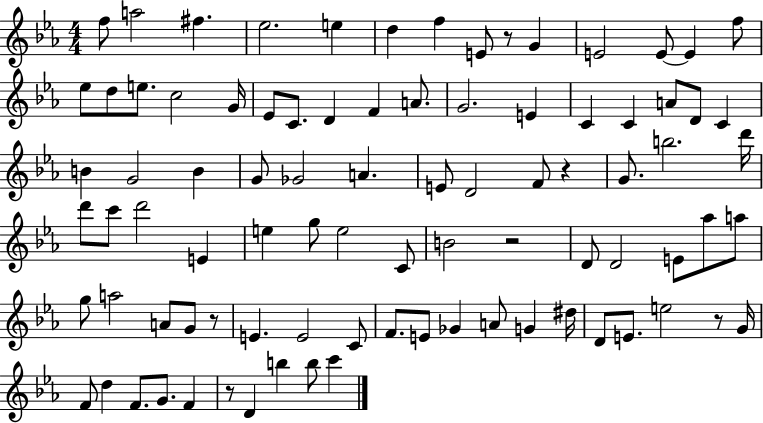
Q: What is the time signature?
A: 4/4